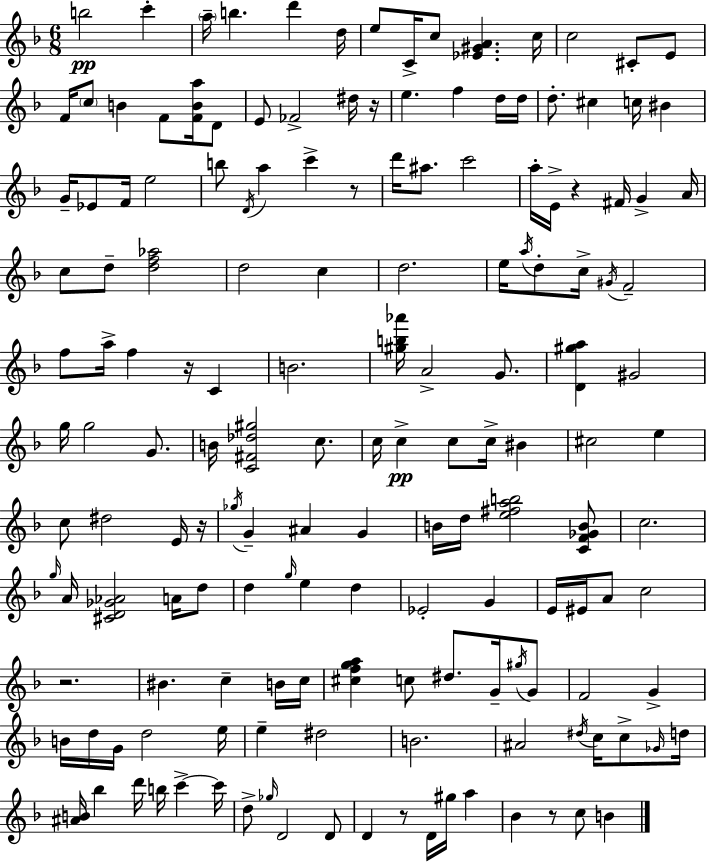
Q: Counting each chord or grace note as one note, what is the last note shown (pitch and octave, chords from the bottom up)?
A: B4